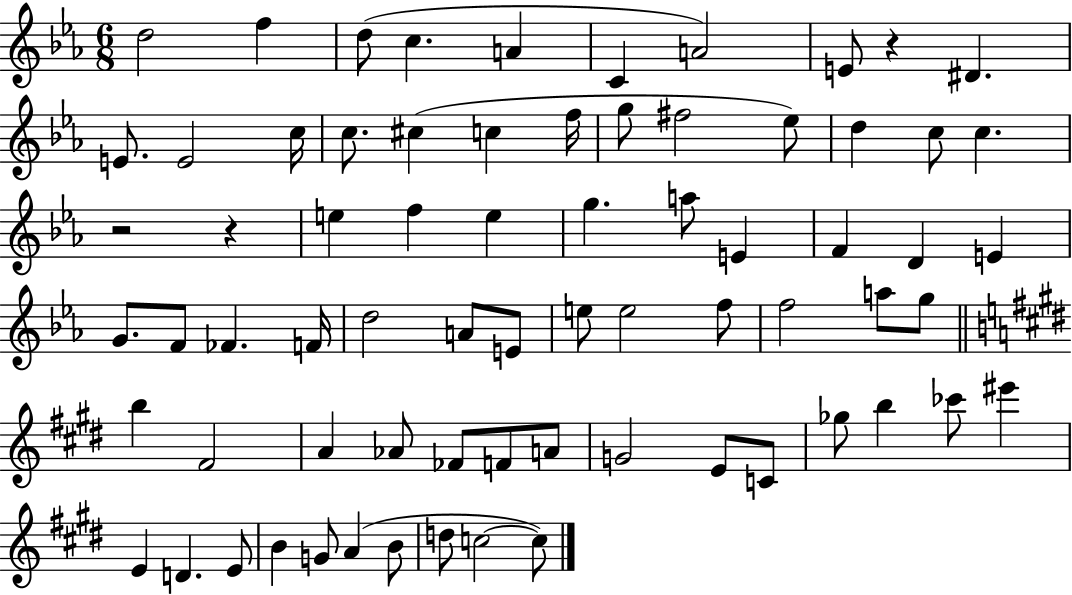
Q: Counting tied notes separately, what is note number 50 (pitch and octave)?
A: F4